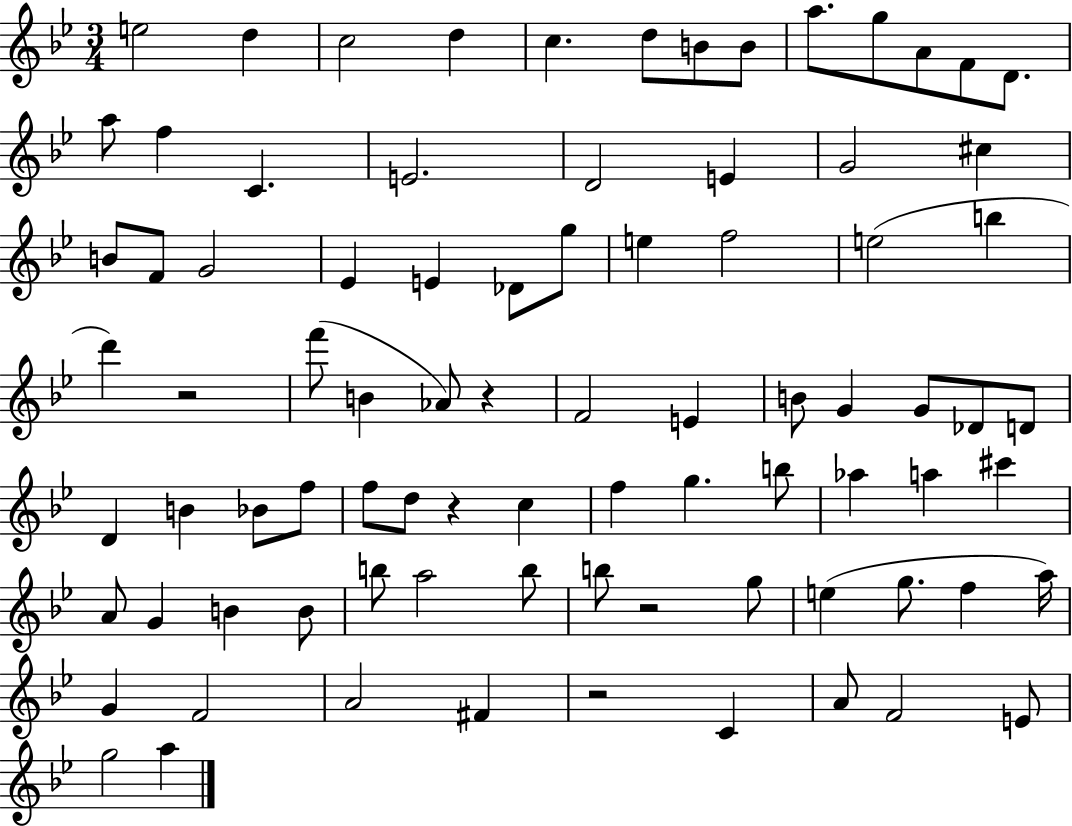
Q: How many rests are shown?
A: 5